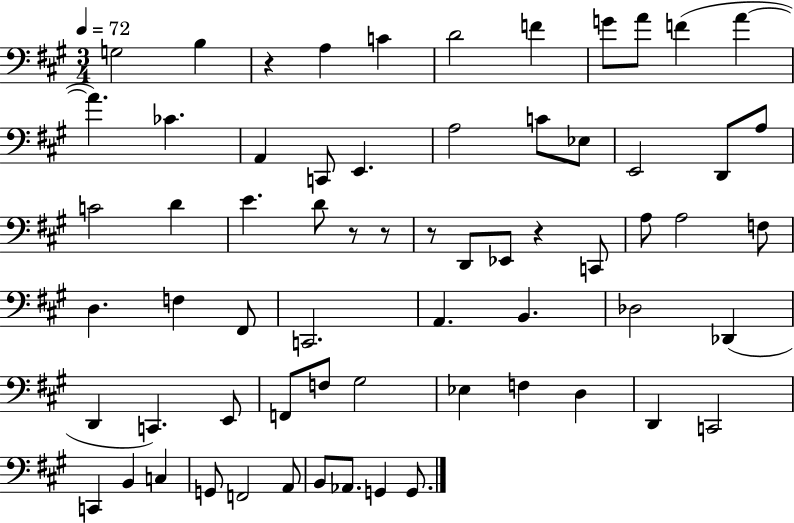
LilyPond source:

{
  \clef bass
  \numericTimeSignature
  \time 3/4
  \key a \major
  \tempo 4 = 72
  g2 b4 | r4 a4 c'4 | d'2 f'4 | g'8 a'8 f'4( a'4~ | \break a'4.) ces'4. | a,4 c,8 e,4. | a2 c'8 ees8 | e,2 d,8 a8 | \break c'2 d'4 | e'4. d'8 r8 r8 | r8 d,8 ees,8 r4 c,8 | a8 a2 f8 | \break d4. f4 fis,8 | c,2. | a,4. b,4. | des2 des,4( | \break d,4 c,4.) e,8 | f,8 f8 gis2 | ees4 f4 d4 | d,4 c,2 | \break c,4 b,4 c4 | g,8 f,2 a,8 | b,8 aes,8. g,4 g,8. | \bar "|."
}